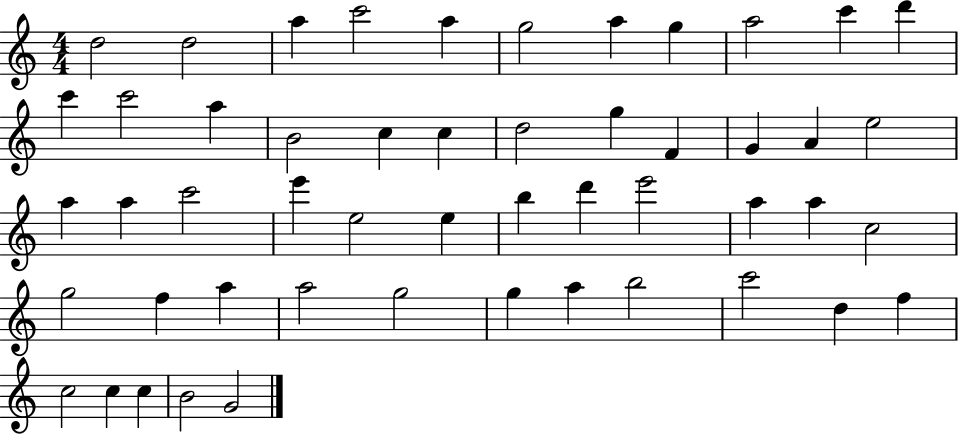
{
  \clef treble
  \numericTimeSignature
  \time 4/4
  \key c \major
  d''2 d''2 | a''4 c'''2 a''4 | g''2 a''4 g''4 | a''2 c'''4 d'''4 | \break c'''4 c'''2 a''4 | b'2 c''4 c''4 | d''2 g''4 f'4 | g'4 a'4 e''2 | \break a''4 a''4 c'''2 | e'''4 e''2 e''4 | b''4 d'''4 e'''2 | a''4 a''4 c''2 | \break g''2 f''4 a''4 | a''2 g''2 | g''4 a''4 b''2 | c'''2 d''4 f''4 | \break c''2 c''4 c''4 | b'2 g'2 | \bar "|."
}